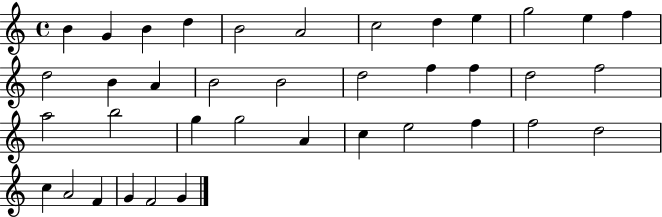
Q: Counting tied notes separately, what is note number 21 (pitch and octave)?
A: D5